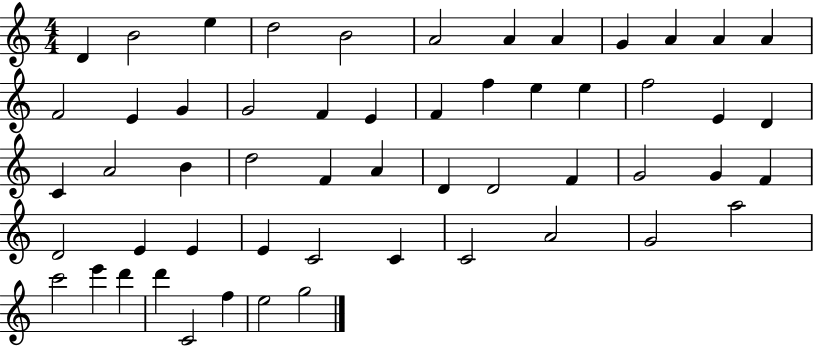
D4/q B4/h E5/q D5/h B4/h A4/h A4/q A4/q G4/q A4/q A4/q A4/q F4/h E4/q G4/q G4/h F4/q E4/q F4/q F5/q E5/q E5/q F5/h E4/q D4/q C4/q A4/h B4/q D5/h F4/q A4/q D4/q D4/h F4/q G4/h G4/q F4/q D4/h E4/q E4/q E4/q C4/h C4/q C4/h A4/h G4/h A5/h C6/h E6/q D6/q D6/q C4/h F5/q E5/h G5/h